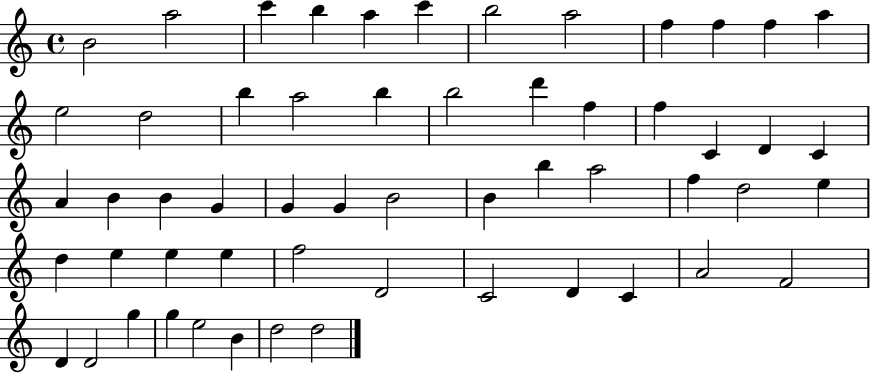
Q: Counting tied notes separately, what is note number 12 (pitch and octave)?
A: A5